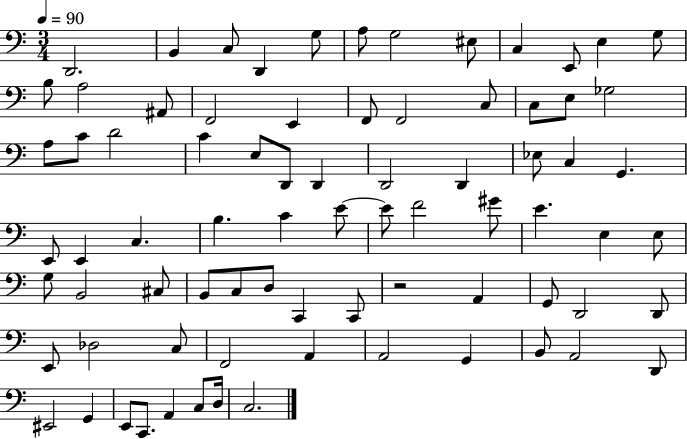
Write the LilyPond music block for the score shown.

{
  \clef bass
  \numericTimeSignature
  \time 3/4
  \key c \major
  \tempo 4 = 90
  d,2. | b,4 c8 d,4 g8 | a8 g2 eis8 | c4 e,8 e4 g8 | \break b8 a2 ais,8 | f,2 e,4 | f,8 f,2 c8 | c8 e8 ges2 | \break a8 c'8 d'2 | c'4 e8 d,8 d,4 | d,2 d,4 | ees8 c4 g,4. | \break e,8 e,4 c4. | b4. c'4 e'8~ | e'8 f'2 gis'8 | e'4. e4 e8 | \break g8 b,2 cis8 | b,8 c8 d8 c,4 c,8 | r2 a,4 | g,8 d,2 d,8 | \break e,8 des2 c8 | f,2 a,4 | a,2 g,4 | b,8 a,2 d,8 | \break eis,2 g,4 | e,8 c,8. a,4 c8 d16 | c2. | \bar "|."
}